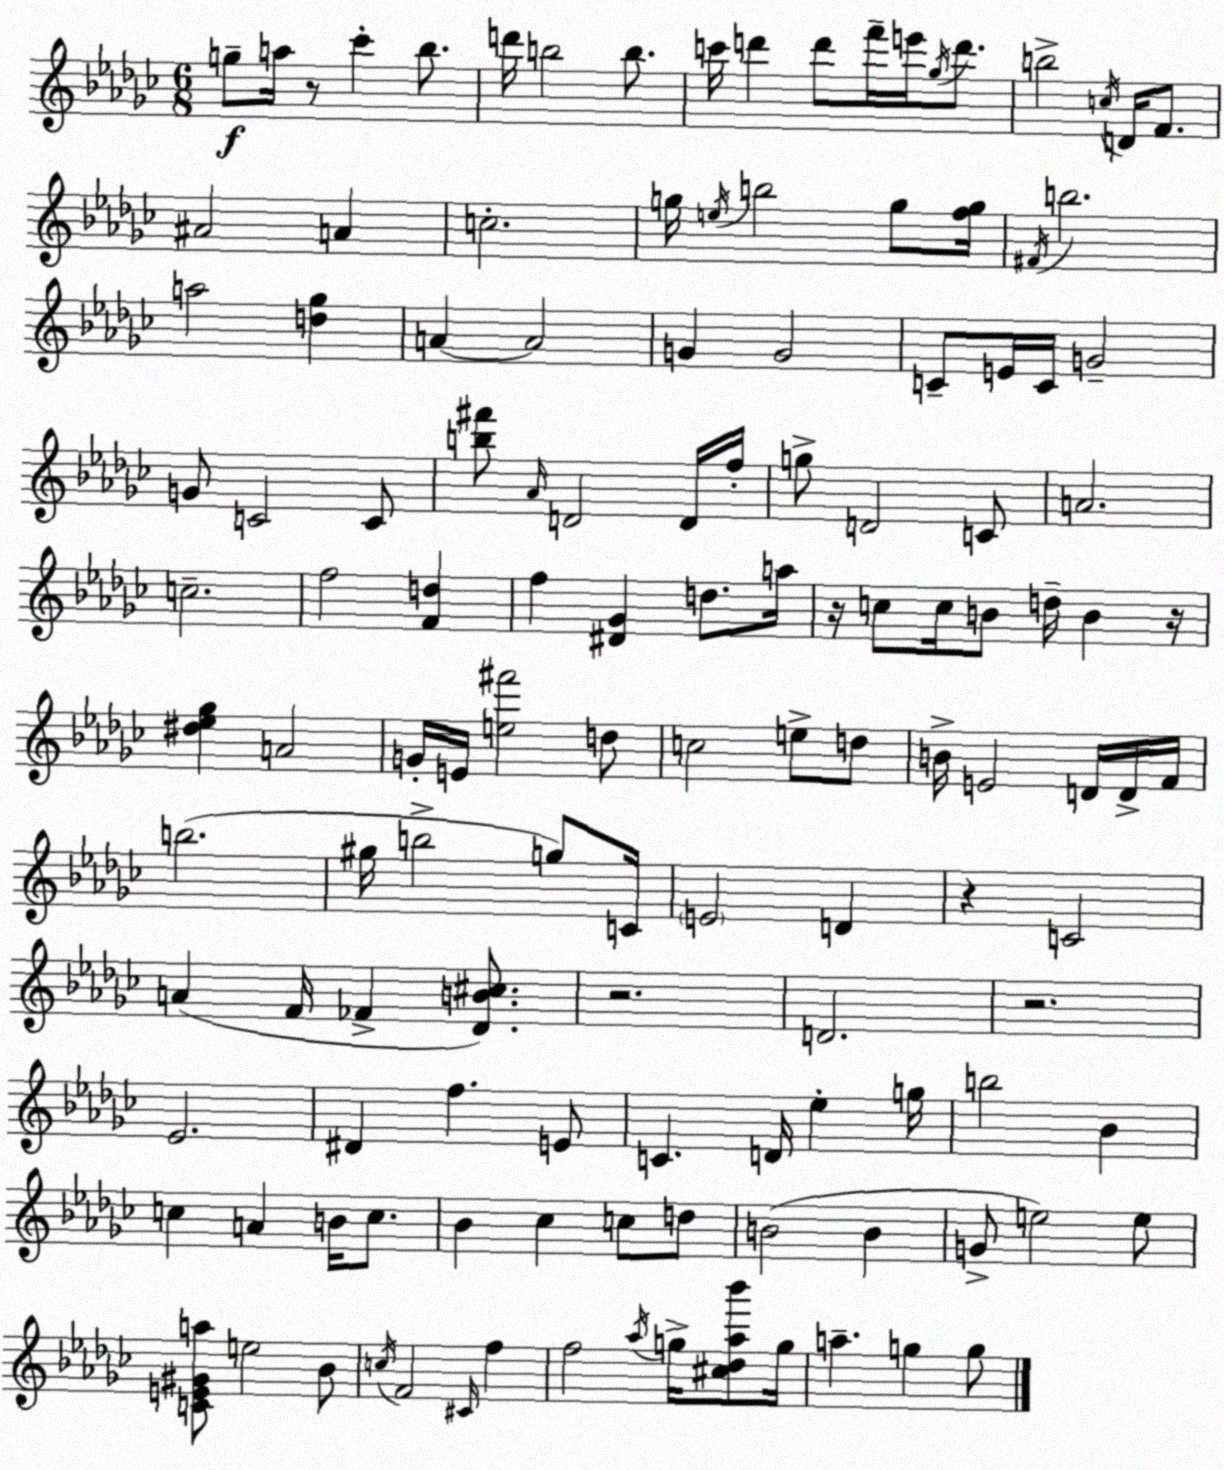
X:1
T:
M:6/8
L:1/8
K:Ebm
!f!!tenuto!=g =a/2 z .c'2 b3/2 | =d'/2 =b4 =b3/2 | =c'/2 =d'2 =d' !tenuto!f'/2 =e'/2 {/g/2} =d'3/2 | !accent!=b4 {/=c/2} =D/2 F3/2 |
^A4 =A2 | .=c6 | =g/2 {/=e/2} =b4 =g [f=g]/2 | {/^F/2} =b6 |
=a4 [=dg]2 | =A2- =A4 | =G2 =G4 | !tenuto!=C =E/2 =C/2 !tenuto!=G4 |
=G =C4 =C | [=b^f'] {A/2} =D4 =D/2 .=f/2 | !accent!=g =D4 =C | =A6 |
!tenuto!=c6 | f4 [F=d]2 | f2 [^DG]2 =d3/2 =a/2 | z/2 =c =c/2 =B !tenuto!=d/2 =B2 z/2 |
[^deg]2 =A4 | .=G/2 =E/2 [=e^f']4 =d | =c4 !accent!=e =d | !accent!=B/2 =E4 =D/2 !accent!=D/2 F/2 |
(=b6 | ^g/2 !accent!=b4 =g) =C/2 | =E4 =D2 | z2 =C4 |
(=A2 F/2 !accent!_F2 [D=B^c]3/2) | z6 | =D6 | z6 |
E6 | ^D2 f3 =E | =C3 =D/2 .e2 =g/2 | =b4 _B2 |
=c2 =A2 =B/2 =c3/2 | B2 c2 =c =d | (=B4 =B2 | !accent!=G =e4) =e |
[=C=E^G=a] =e4 B | {/=c/2} F4 {^C/2} f2 | f4 {/a/2} !accent!=g/2 [^cdab'] =g/2 | !tenuto!=a3 =g2 =g |]